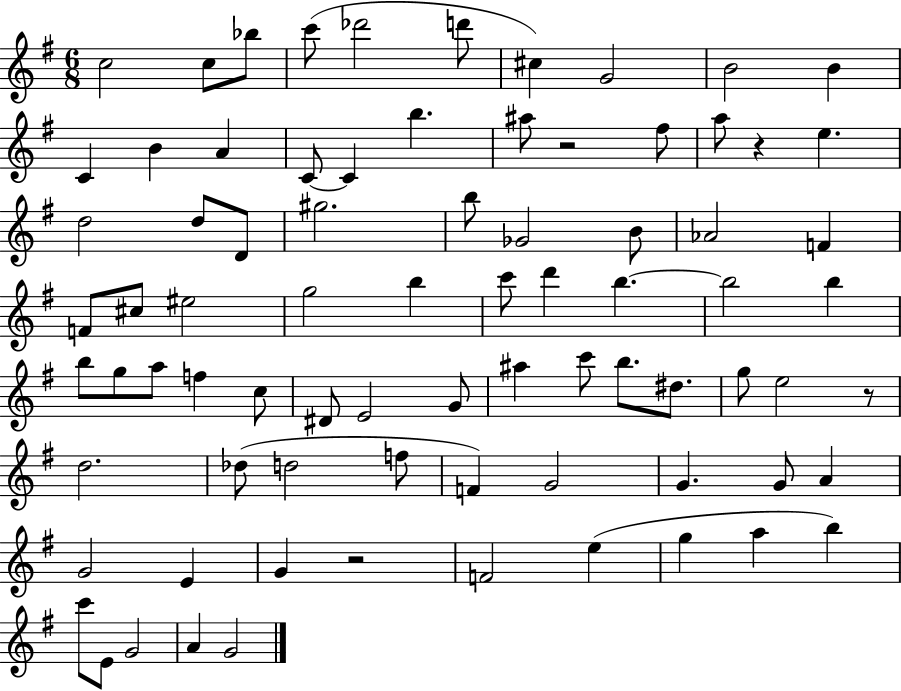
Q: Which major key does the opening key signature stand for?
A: G major